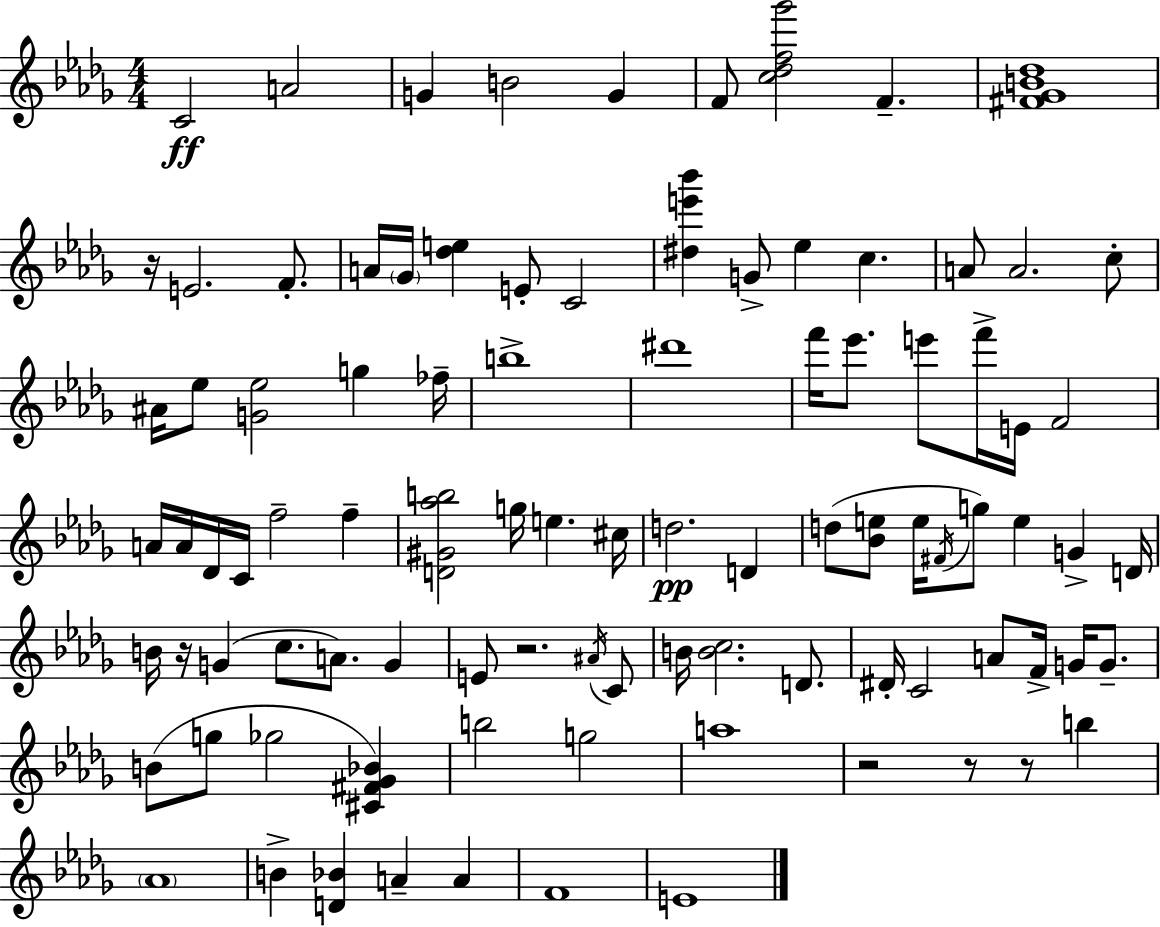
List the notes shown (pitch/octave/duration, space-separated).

C4/h A4/h G4/q B4/h G4/q F4/e [C5,Db5,F5,Gb6]/h F4/q. [F#4,Gb4,B4,Db5]/w R/s E4/h. F4/e. A4/s Gb4/s [Db5,E5]/q E4/e C4/h [D#5,E6,Bb6]/q G4/e Eb5/q C5/q. A4/e A4/h. C5/e A#4/s Eb5/e [G4,Eb5]/h G5/q Fb5/s B5/w D#6/w F6/s Eb6/e. E6/e F6/s E4/s F4/h A4/s A4/s Db4/s C4/s F5/h F5/q [D4,G#4,Ab5,B5]/h G5/s E5/q. C#5/s D5/h. D4/q D5/e [Bb4,E5]/e E5/s {F#4/s} G5/e E5/q G4/q D4/s B4/s R/s G4/q C5/e. A4/e. G4/q E4/e R/h. {A#4/s} C4/e B4/s [B4,C5]/h. D4/e. D#4/s C4/h A4/e F4/s G4/s G4/e. B4/e G5/e Gb5/h [C#4,F#4,Gb4,Bb4]/q B5/h G5/h A5/w R/h R/e R/e B5/q Ab4/w B4/q [D4,Bb4]/q A4/q A4/q F4/w E4/w